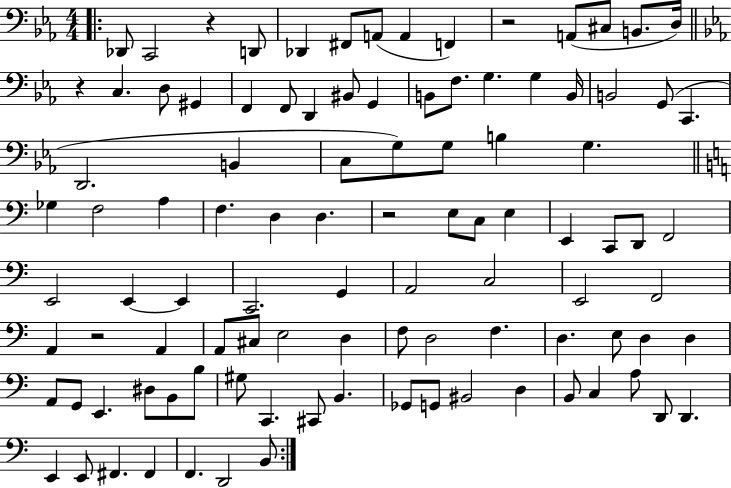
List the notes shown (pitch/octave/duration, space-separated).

Db2/e C2/h R/q D2/e Db2/q F#2/e A2/e A2/q F2/q R/h A2/e C#3/e B2/e. D3/s R/q C3/q. D3/e G#2/q F2/q F2/e D2/q B#2/e G2/q B2/e F3/e. G3/q. G3/q B2/s B2/h G2/e C2/q. D2/h. B2/q C3/e G3/e G3/e B3/q G3/q. Gb3/q F3/h A3/q F3/q. D3/q D3/q. R/h E3/e C3/e E3/q E2/q C2/e D2/e F2/h E2/h E2/q E2/q C2/h. G2/q A2/h C3/h E2/h F2/h A2/q R/h A2/q A2/e C#3/e E3/h D3/q F3/e D3/h F3/q. D3/q. E3/e D3/q D3/q A2/e G2/e E2/q. D#3/e B2/e B3/e G#3/e C2/q. C#2/e B2/q. Gb2/e G2/e B#2/h D3/q B2/e C3/q A3/e D2/e D2/q. E2/q E2/e F#2/q. F#2/q F2/q. D2/h B2/e